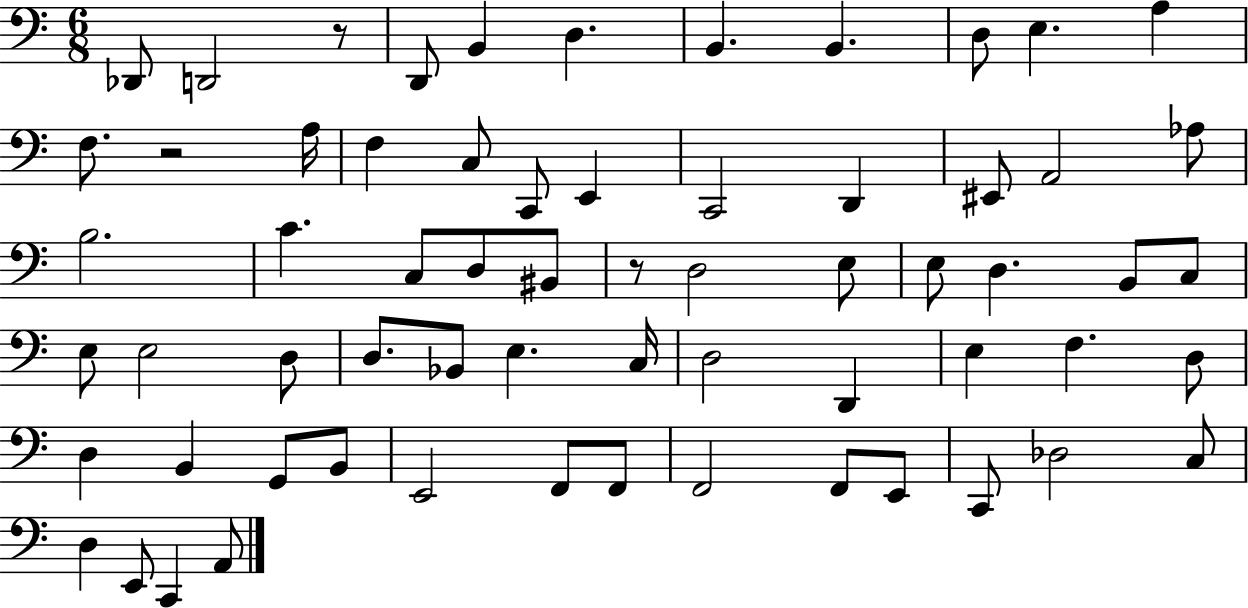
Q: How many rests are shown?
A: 3